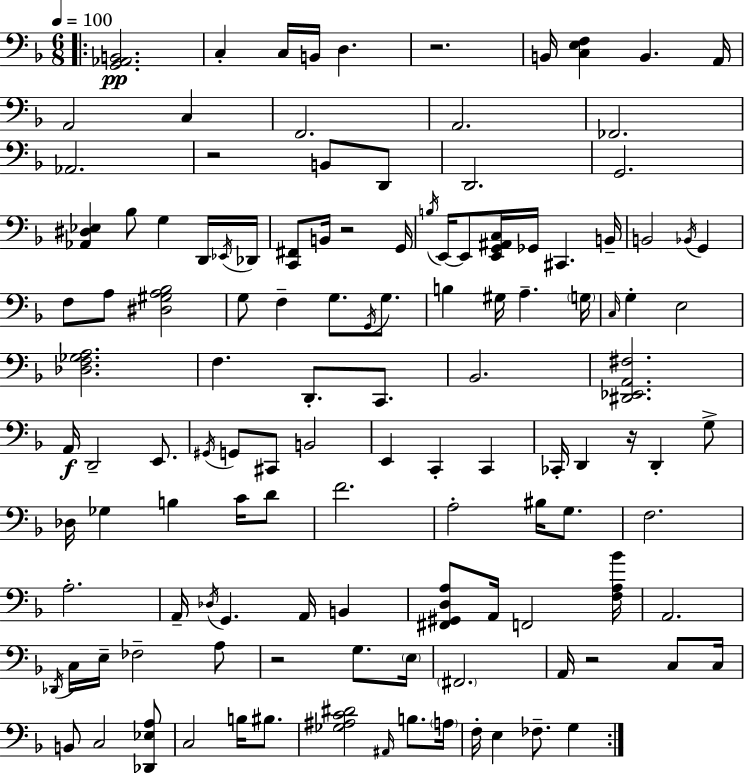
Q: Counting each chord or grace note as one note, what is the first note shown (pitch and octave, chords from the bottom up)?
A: [G2,Ab2,B2]